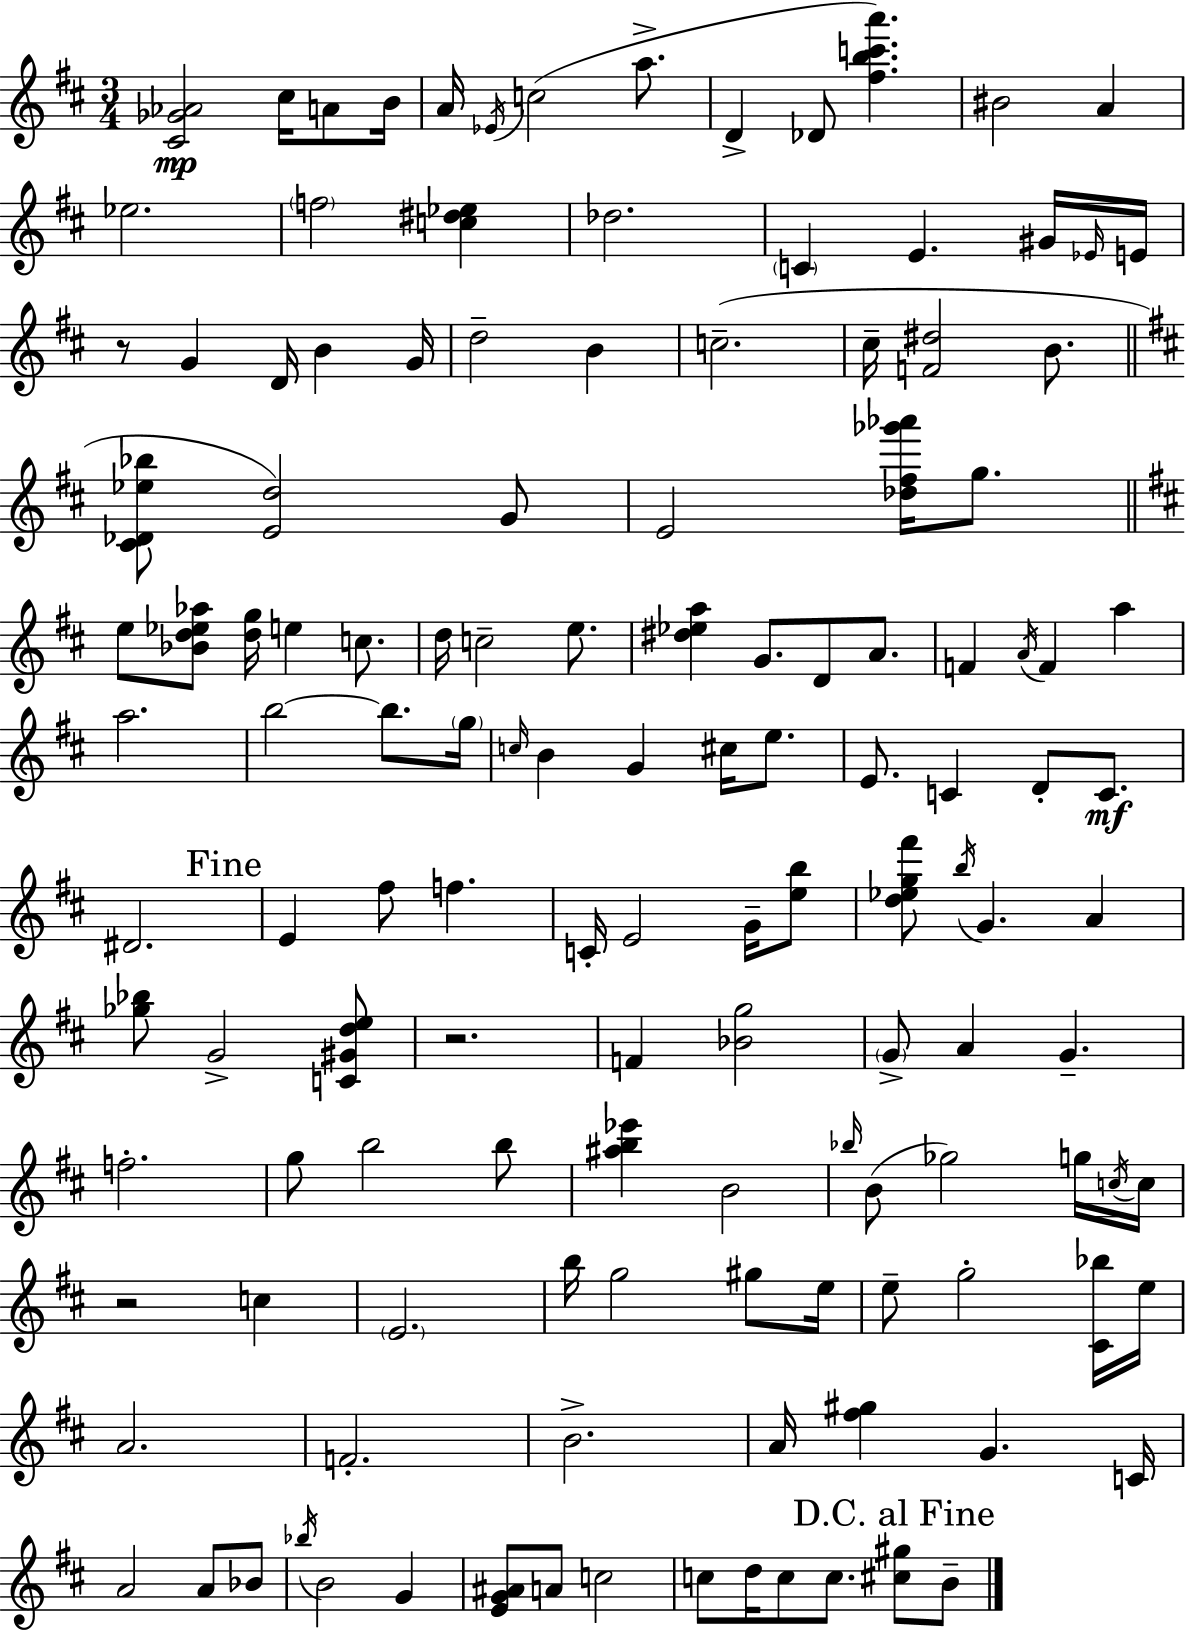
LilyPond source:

{
  \clef treble
  \numericTimeSignature
  \time 3/4
  \key d \major
  <cis' ges' aes'>2\mp cis''16 a'8 b'16 | a'16 \acciaccatura { ees'16 }( c''2 a''8.-> | d'4-> des'8 <fis'' b'' c''' a'''>4.) | bis'2 a'4 | \break ees''2. | \parenthesize f''2 <c'' dis'' ees''>4 | des''2. | \parenthesize c'4 e'4. gis'16 \grace { ees'16 } e'16 | \break r8 g'4 d'16 b'4 g'16 | d''2-- b'4 | c''2.--( | cis''16-- <f' dis''>2 b'8. | \break \bar "||" \break \key b \minor <cis' des' ees'' bes''>8 <e' d''>2) g'8 | e'2 <des'' fis'' ges''' aes'''>16 g''8. | \bar "||" \break \key d \major e''8 <bes' d'' ees'' aes''>8 <d'' g''>16 e''4 c''8. | d''16 c''2-- e''8. | <dis'' ees'' a''>4 g'8. d'8 a'8. | f'4 \acciaccatura { a'16 } f'4 a''4 | \break a''2. | b''2~ b''8. \parenthesize g''16 | \grace { c''16 } b'4 g'4 cis''16 e''8. | e'8. c'4 d'8-. c'8.\mf | \break dis'2. | \once \override Score.RehearsalMark.break-visibility = #begin-of-line-invisible \once \override Score.RehearsalMark.self-alignment-X = #RIGHT \mark "Fine" e'4 fis''8 f''4. | c'16-. e'2 g'16-- <e'' b''>8 | <d'' ees'' g'' fis'''>8 \acciaccatura { b''16 } g'4. a'4 | \break <ges'' bes''>8 g'2-> <c' gis' d'' e''>8 | r2. | f'4 <bes' g''>2 | \parenthesize g'8-> a'4 g'4.-- | \break f''2.-. | g''8 b''2 b''8 | <ais'' b'' ees'''>4 b'2 | \grace { bes''16 }( b'8 ges''2) g''16 \acciaccatura { c''16 } c''16 | \break r2 c''4 | \parenthesize e'2. | b''16 g''2 gis''8 e''16 | e''8-- g''2-. <cis' bes''>16 e''16 | \break a'2. | f'2.-. | b'2.-> | a'16 <fis'' gis''>4 g'4. c'16 | \break a'2 a'8 bes'8 | \acciaccatura { bes''16 } b'2 g'4 | <e' g' ais'>8 a'8 c''2 | c''8 d''16 c''8 c''8. <cis'' gis''>8 b'8-- | \break \once \override Score.RehearsalMark.break-visibility = #begin-of-line-invisible \once \override Score.RehearsalMark.self-alignment-X = #RIGHT \mark "D.C. al Fine" \bar "|."
}